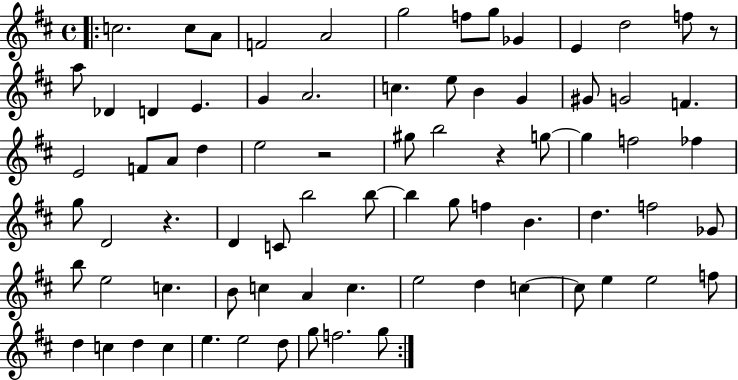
X:1
T:
M:C
L:1/8
K:D
|: =c6 =c A | =F4 A4 | g4 =f g _G2 | E2 d4 =f z |
a _D2 =D2 E3 | G2 A6 | =c3 e B2 G2 | ^G =G4 =F3 |
E4 =F A d2 | e4 z4 | ^g b4 z2 =g- | g2 =f4 _f2 |
g D4 z3 | D2 =C b4 b- | b2 g =f2 B3 | d3 =f4 _G |
b e4 =c3 | B =c2 A2 =c3 | e4 d2 =c2- | =c e2 e4 =f |
d2 =c2 d2 =c2 | e3 e4 d | g =f6 g :|